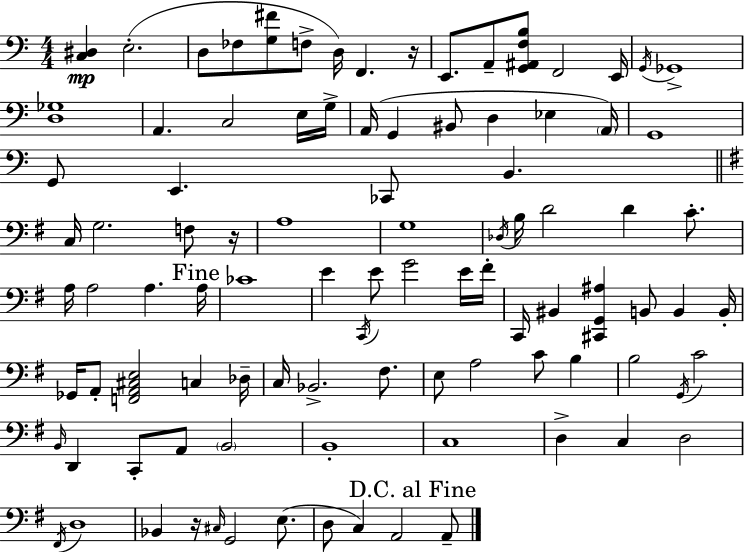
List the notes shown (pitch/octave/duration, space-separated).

[C3,D#3]/q E3/h. D3/e Fb3/e [G3,F#4]/e F3/e D3/s F2/q. R/s E2/e. A2/e [G2,A#2,F3,B3]/e F2/h E2/s {G2/s} Gb2/w [D3,Gb3]/w A2/q. C3/h E3/s G3/s A2/s G2/q B#2/e D3/q Eb3/q A2/s G2/w G2/e E2/q. Cb2/e B2/q. C3/s G3/h. F3/e R/s A3/w G3/w {Db3/s} B3/s D4/h D4/q C4/e. A3/s A3/h A3/q. A3/s Cb4/w E4/q {C2/s} E4/e G4/h E4/s F#4/s C2/s B#2/q [C#2,G2,A#3]/q B2/e B2/q B2/s Gb2/s A2/e [F2,A2,C#3,E3]/h C3/q Db3/s C3/s Bb2/h. F#3/e. E3/e A3/h C4/e B3/q B3/h {G2/s} C4/h {B2/s} D2/q C2/e A2/e B2/h B2/w C3/w D3/q C3/q D3/h {F#2/s} D3/w Bb2/q R/s {C#3/s} G2/h E3/e. D3/e C3/q A2/h A2/e